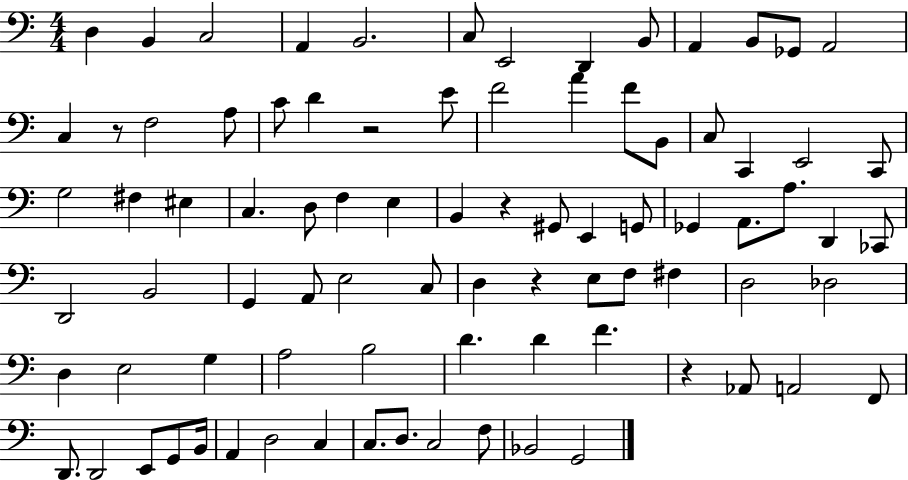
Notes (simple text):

D3/q B2/q C3/h A2/q B2/h. C3/e E2/h D2/q B2/e A2/q B2/e Gb2/e A2/h C3/q R/e F3/h A3/e C4/e D4/q R/h E4/e F4/h A4/q F4/e B2/e C3/e C2/q E2/h C2/e G3/h F#3/q E#3/q C3/q. D3/e F3/q E3/q B2/q R/q G#2/e E2/q G2/e Gb2/q A2/e. A3/e. D2/q Cb2/e D2/h B2/h G2/q A2/e E3/h C3/e D3/q R/q E3/e F3/e F#3/q D3/h Db3/h D3/q E3/h G3/q A3/h B3/h D4/q. D4/q F4/q. R/q Ab2/e A2/h F2/e D2/e. D2/h E2/e G2/e B2/s A2/q D3/h C3/q C3/e. D3/e. C3/h F3/e Bb2/h G2/h